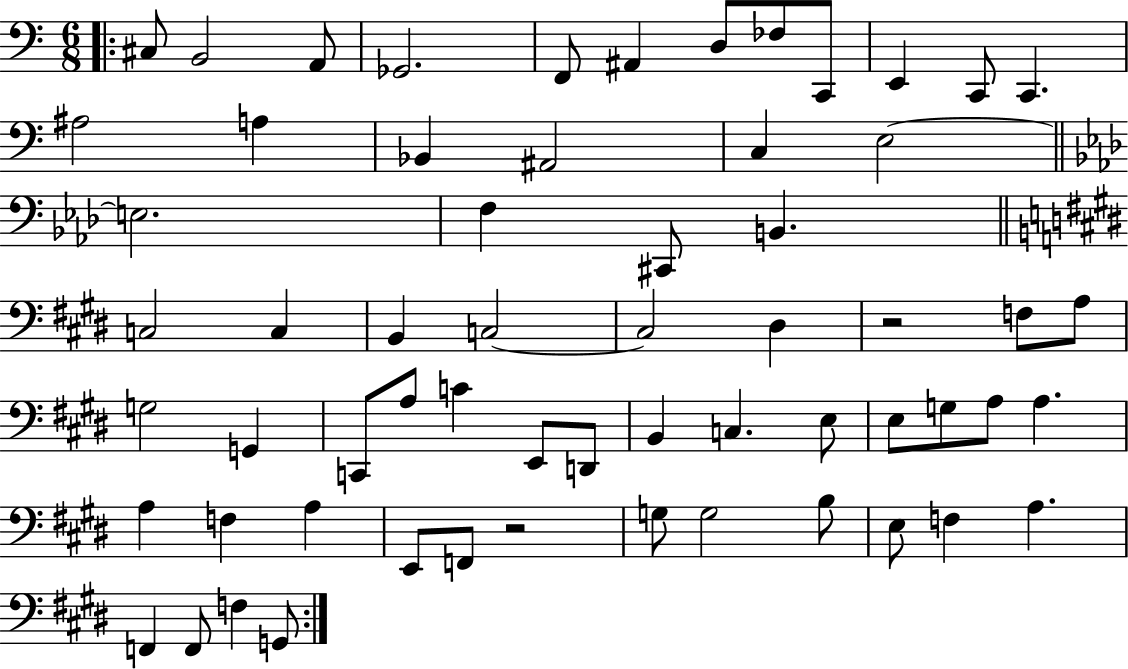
C#3/e B2/h A2/e Gb2/h. F2/e A#2/q D3/e Fb3/e C2/e E2/q C2/e C2/q. A#3/h A3/q Bb2/q A#2/h C3/q E3/h E3/h. F3/q C#2/e B2/q. C3/h C3/q B2/q C3/h C3/h D#3/q R/h F3/e A3/e G3/h G2/q C2/e A3/e C4/q E2/e D2/e B2/q C3/q. E3/e E3/e G3/e A3/e A3/q. A3/q F3/q A3/q E2/e F2/e R/h G3/e G3/h B3/e E3/e F3/q A3/q. F2/q F2/e F3/q G2/e